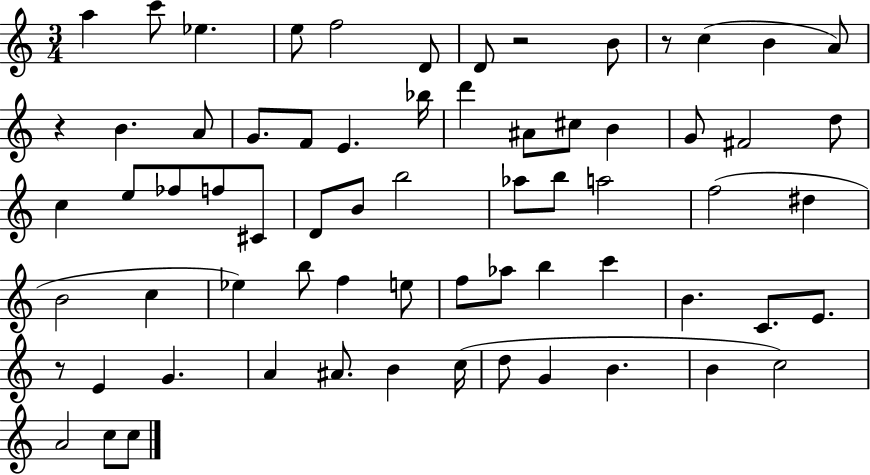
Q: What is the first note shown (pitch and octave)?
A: A5